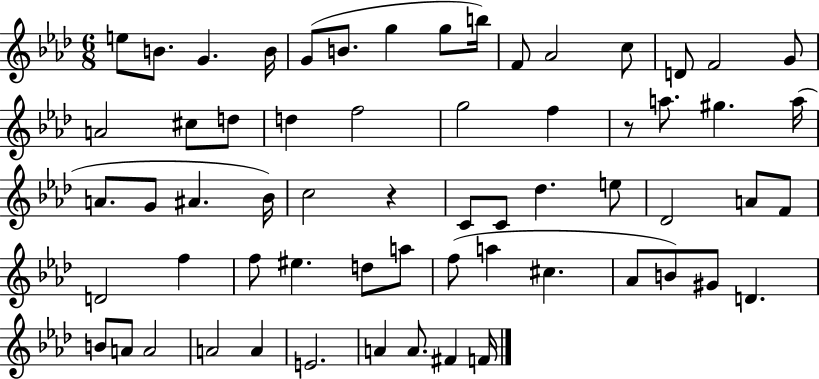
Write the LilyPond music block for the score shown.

{
  \clef treble
  \numericTimeSignature
  \time 6/8
  \key aes \major
  e''8 b'8. g'4. b'16 | g'8( b'8. g''4 g''8 b''16) | f'8 aes'2 c''8 | d'8 f'2 g'8 | \break a'2 cis''8 d''8 | d''4 f''2 | g''2 f''4 | r8 a''8. gis''4. a''16( | \break a'8. g'8 ais'4. bes'16) | c''2 r4 | c'8 c'8 des''4. e''8 | des'2 a'8 f'8 | \break d'2 f''4 | f''8 eis''4. d''8 a''8 | f''8( a''4 cis''4. | aes'8 b'8) gis'8 d'4. | \break b'8 a'8 a'2 | a'2 a'4 | e'2. | a'4 a'8. fis'4 f'16 | \break \bar "|."
}